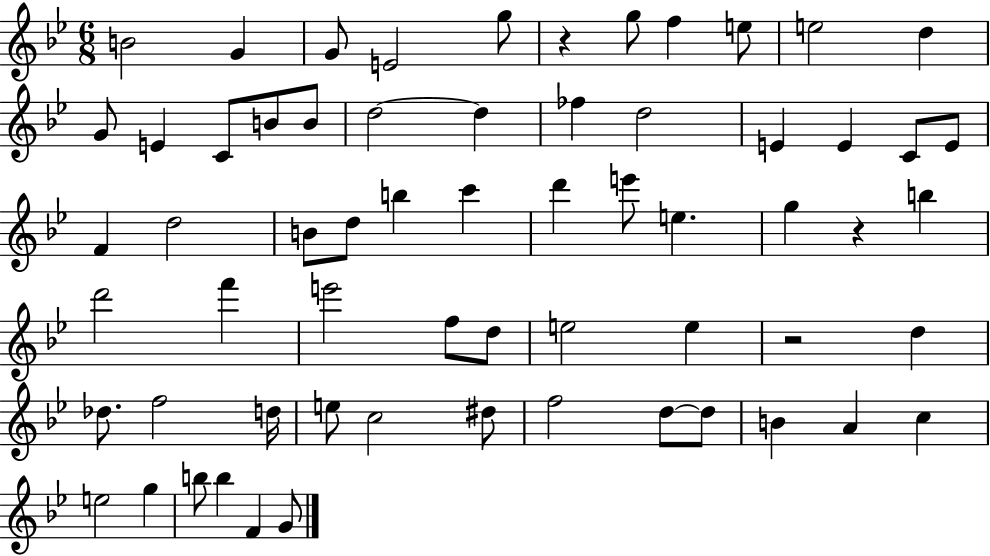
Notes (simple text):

B4/h G4/q G4/e E4/h G5/e R/q G5/e F5/q E5/e E5/h D5/q G4/e E4/q C4/e B4/e B4/e D5/h D5/q Fb5/q D5/h E4/q E4/q C4/e E4/e F4/q D5/h B4/e D5/e B5/q C6/q D6/q E6/e E5/q. G5/q R/q B5/q D6/h F6/q E6/h F5/e D5/e E5/h E5/q R/h D5/q Db5/e. F5/h D5/s E5/e C5/h D#5/e F5/h D5/e D5/e B4/q A4/q C5/q E5/h G5/q B5/e B5/q F4/q G4/e